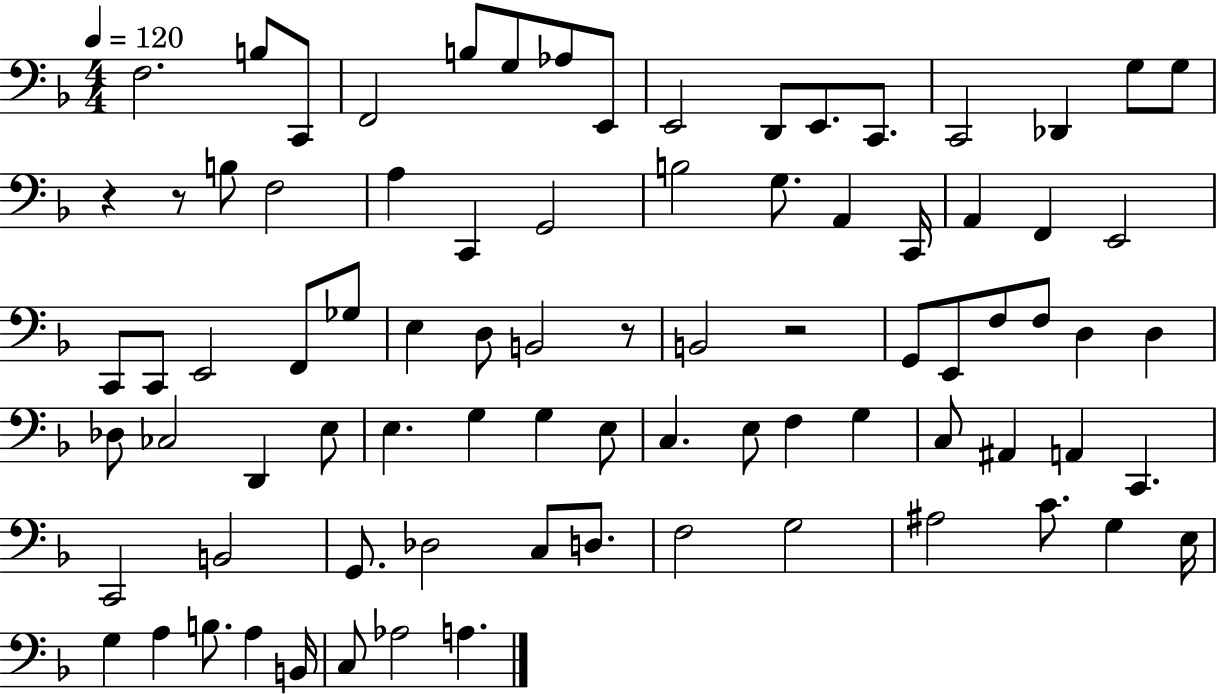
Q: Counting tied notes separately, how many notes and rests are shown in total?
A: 83